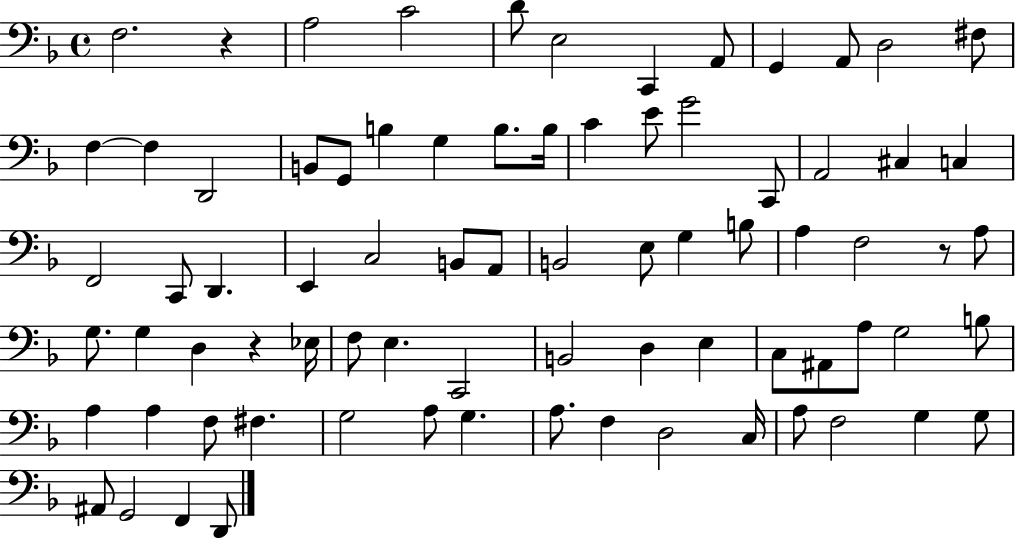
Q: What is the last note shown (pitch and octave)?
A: D2